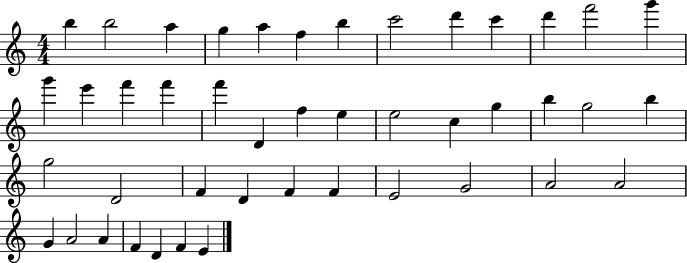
X:1
T:
M:4/4
L:1/8
K:C
b2 b4 a2 | g2 a2 f2 b2 | c'4 d'2 c'2 | d'2 f'4 g'2 |
g'2 e'2 f'2 f'2 | f'2 D2 f2 e2 | e4 c2 g2 | b2 g4 b2 |
g4 D4 | F2 D2 F2 F2 | E4 G4 | A4 A4 |
G2 A4 A2 | F2 D2 F2 E2 |]